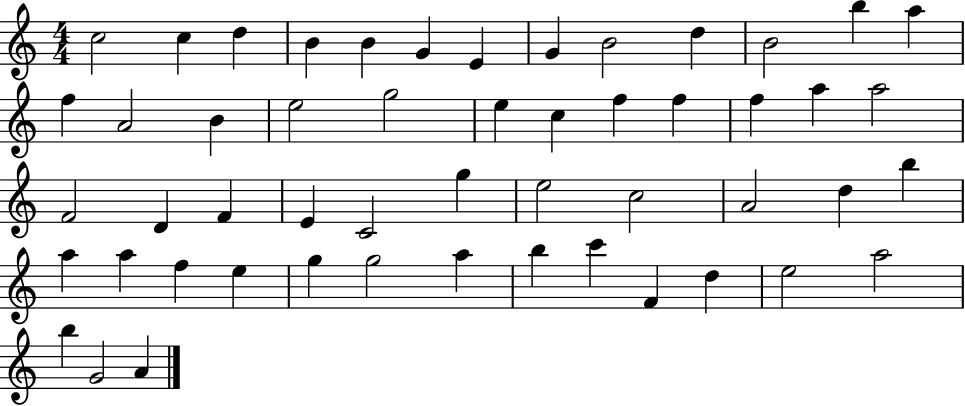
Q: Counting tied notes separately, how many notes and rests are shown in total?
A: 52